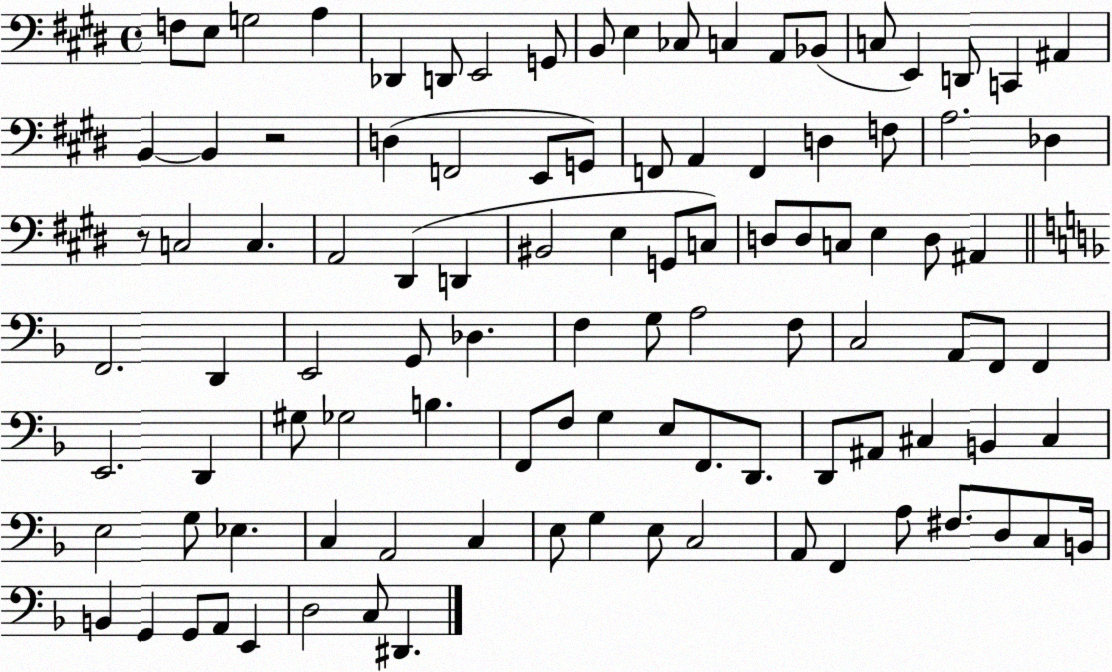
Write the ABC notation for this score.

X:1
T:
M:C
L:1/8
K:E clef=bass
=F, E, =G,4 A,2 | _D,,2 =D,, E,,4 =G,, | B,, E,2 _C, =C,2 A,, (_B,, | =C, E,,2) =D,, =C,,2 ^A,,2 |
B,,2- B,,2 z4 | (=D,2 =F,,4 E,, =G,,) | =F,, A,,2 =F,,2 =D,2 =F, | A,6 _D,2 |
z =C,4 =C,3 | A,,4 (D,,2 =D,,2 | ^B,,4 E,2 =G,, =C,) | =D, =D, =C, E,2 =D, ^A,,2 ||
K:Dm clef=bass
F,,6 D,,2 | E,,4 G,, _D,3 | F,2 G, A,4 F, | C,4 A,, F,, F,,2 |
E,,6 D,,2 | ^G, _G,4 =B,3 | F,, F, G,2 E, F,,3/2 D,,3/2 | D,, ^A,, ^C,2 =B,,2 ^C,2 |
E,4 G, _E,3 | C,2 A,,4 C,2 | E, G,2 E, C,4 | A,, F,,2 A, ^F,3/2 D, C, =B,,/2 |
=B,,2 G,,2 G,, A,, E,,2 | D,4 C, ^D,,3 |]